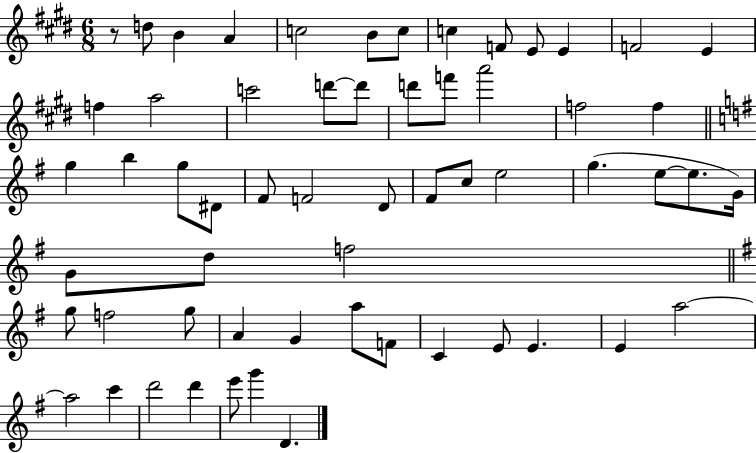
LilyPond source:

{
  \clef treble
  \numericTimeSignature
  \time 6/8
  \key e \major
  r8 d''8 b'4 a'4 | c''2 b'8 c''8 | c''4 f'8 e'8 e'4 | f'2 e'4 | \break f''4 a''2 | c'''2 d'''8~ d'''8 | d'''8 f'''8 a'''2 | f''2 f''4 | \break \bar "||" \break \key g \major g''4 b''4 g''8 dis'8 | fis'8 f'2 d'8 | fis'8 c''8 e''2 | g''4.( e''8~ e''8. g'16) | \break g'8 d''8 f''2 | \bar "||" \break \key g \major g''8 f''2 g''8 | a'4 g'4 a''8 f'8 | c'4 e'8 e'4. | e'4 a''2~ | \break a''2 c'''4 | d'''2 d'''4 | e'''8 g'''4 d'4. | \bar "|."
}